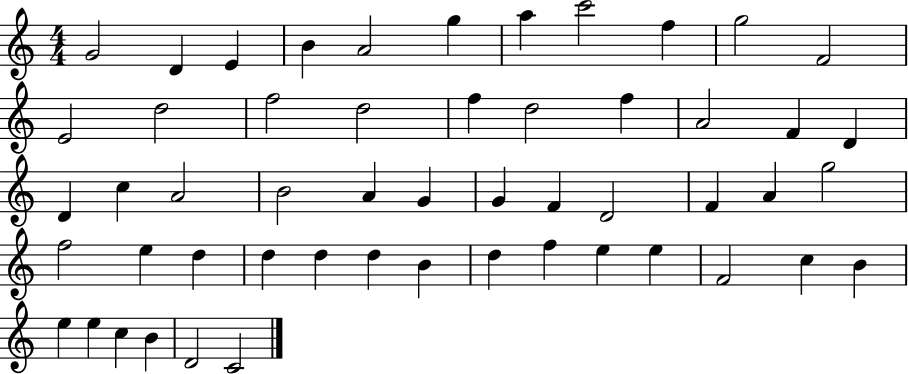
{
  \clef treble
  \numericTimeSignature
  \time 4/4
  \key c \major
  g'2 d'4 e'4 | b'4 a'2 g''4 | a''4 c'''2 f''4 | g''2 f'2 | \break e'2 d''2 | f''2 d''2 | f''4 d''2 f''4 | a'2 f'4 d'4 | \break d'4 c''4 a'2 | b'2 a'4 g'4 | g'4 f'4 d'2 | f'4 a'4 g''2 | \break f''2 e''4 d''4 | d''4 d''4 d''4 b'4 | d''4 f''4 e''4 e''4 | f'2 c''4 b'4 | \break e''4 e''4 c''4 b'4 | d'2 c'2 | \bar "|."
}